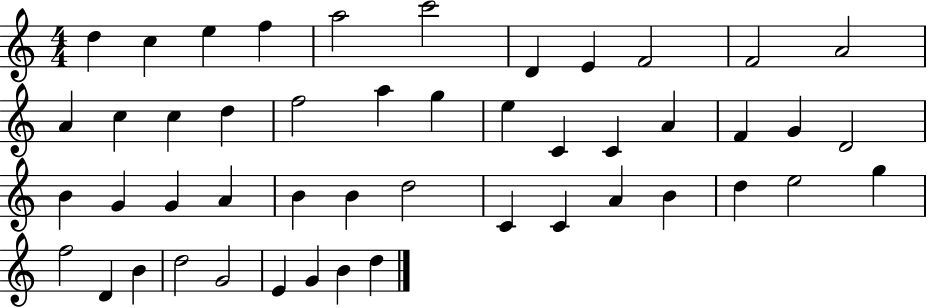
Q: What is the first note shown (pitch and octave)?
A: D5